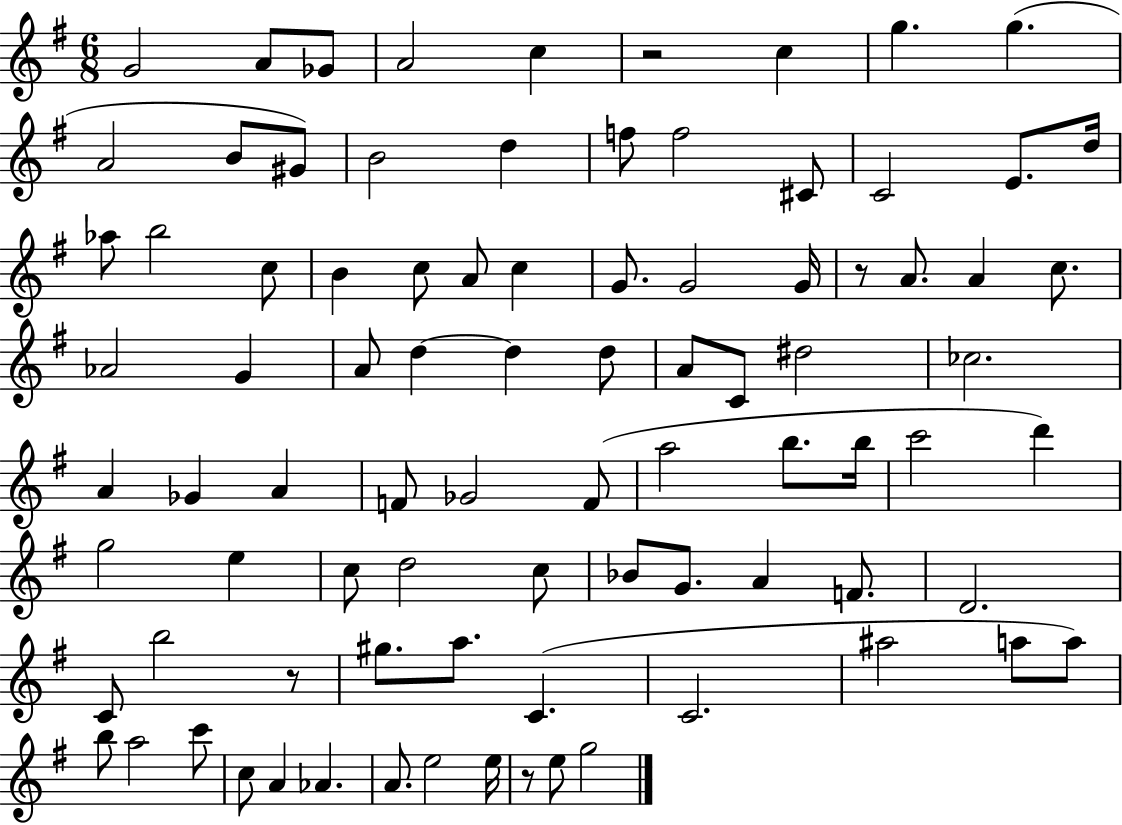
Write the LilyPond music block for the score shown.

{
  \clef treble
  \numericTimeSignature
  \time 6/8
  \key g \major
  g'2 a'8 ges'8 | a'2 c''4 | r2 c''4 | g''4. g''4.( | \break a'2 b'8 gis'8) | b'2 d''4 | f''8 f''2 cis'8 | c'2 e'8. d''16 | \break aes''8 b''2 c''8 | b'4 c''8 a'8 c''4 | g'8. g'2 g'16 | r8 a'8. a'4 c''8. | \break aes'2 g'4 | a'8 d''4~ d''4 d''8 | a'8 c'8 dis''2 | ces''2. | \break a'4 ges'4 a'4 | f'8 ges'2 f'8( | a''2 b''8. b''16 | c'''2 d'''4) | \break g''2 e''4 | c''8 d''2 c''8 | bes'8 g'8. a'4 f'8. | d'2. | \break c'8 b''2 r8 | gis''8. a''8. c'4.( | c'2. | ais''2 a''8 a''8) | \break b''8 a''2 c'''8 | c''8 a'4 aes'4. | a'8. e''2 e''16 | r8 e''8 g''2 | \break \bar "|."
}